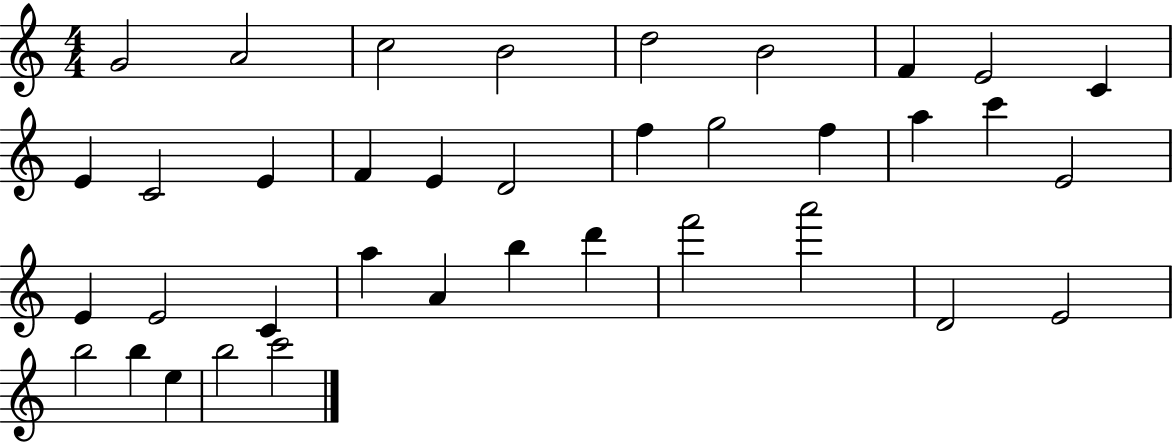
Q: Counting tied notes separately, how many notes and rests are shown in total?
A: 37